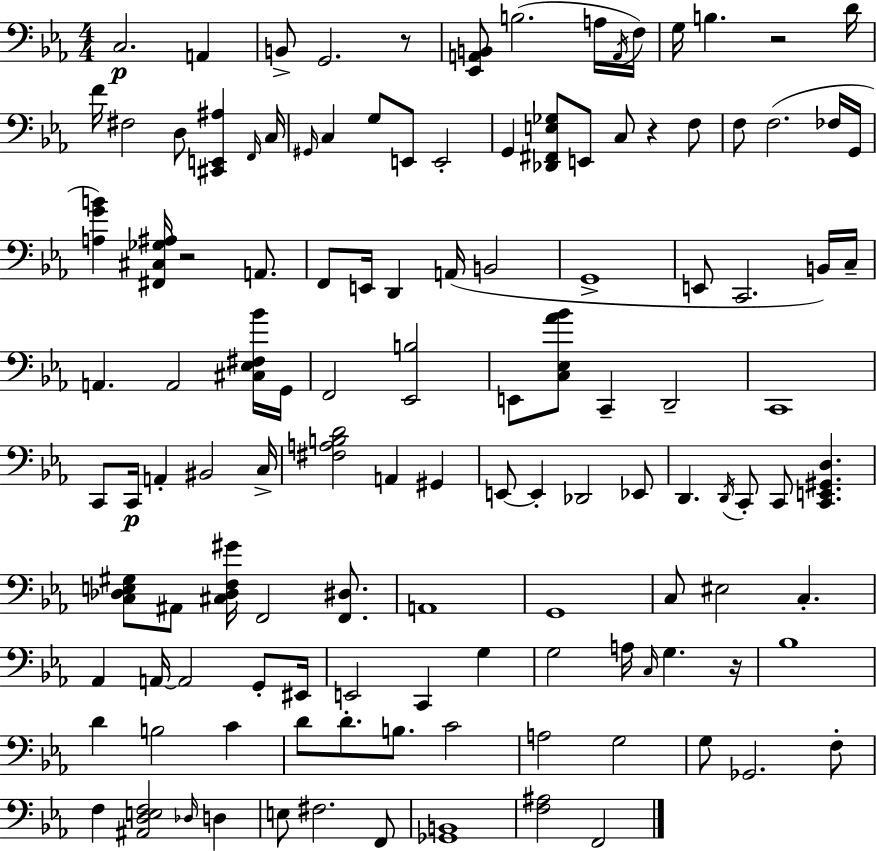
C3/h. A2/q B2/e G2/h. R/e [Eb2,A2,B2]/e B3/h. A3/s {A2/s} F3/s G3/s B3/q. R/h D4/s F4/s F#3/h D3/e [C#2,E2,A#3]/q {F2/s} C3/s {G#2/s} C3/q G3/e E2/e E2/h G2/q [Db2,F#2,E3,Gb3]/e E2/e C3/e R/q F3/e F3/e F3/h. Fb3/s G2/s [A3,G4,B4]/q [F#2,C#3,Gb3,A#3]/s R/h A2/e. F2/e E2/s D2/q A2/s B2/h G2/w E2/e C2/h. B2/s C3/s A2/q. A2/h [C#3,Eb3,F#3,Bb4]/s G2/s F2/h [Eb2,B3]/h E2/e [C3,Eb3,Ab4,Bb4]/e C2/q D2/h C2/w C2/e C2/s A2/q B#2/h C3/s [F#3,A3,B3,D4]/h A2/q G#2/q E2/e E2/q Db2/h Eb2/e D2/q. {D2/s} C2/e C2/e [C2,E2,G#2,D3]/q. [C3,Db3,E3,G#3]/e A#2/e [C#3,Db3,F3,G#4]/s F2/h [F2,D#3]/e. A2/w G2/w C3/e E#3/h C3/q. Ab2/q A2/s A2/h G2/e E#2/s E2/h C2/q G3/q G3/h A3/s {C3/s} G3/q. R/s Bb3/w D4/q B3/h C4/q D4/e D4/e. B3/e. C4/h A3/h G3/h G3/e Gb2/h. F3/e F3/q [A#2,D3,E3,F3]/h {Db3/s} D3/q E3/e F#3/h. F2/e [Gb2,B2]/w [F3,A#3]/h F2/h